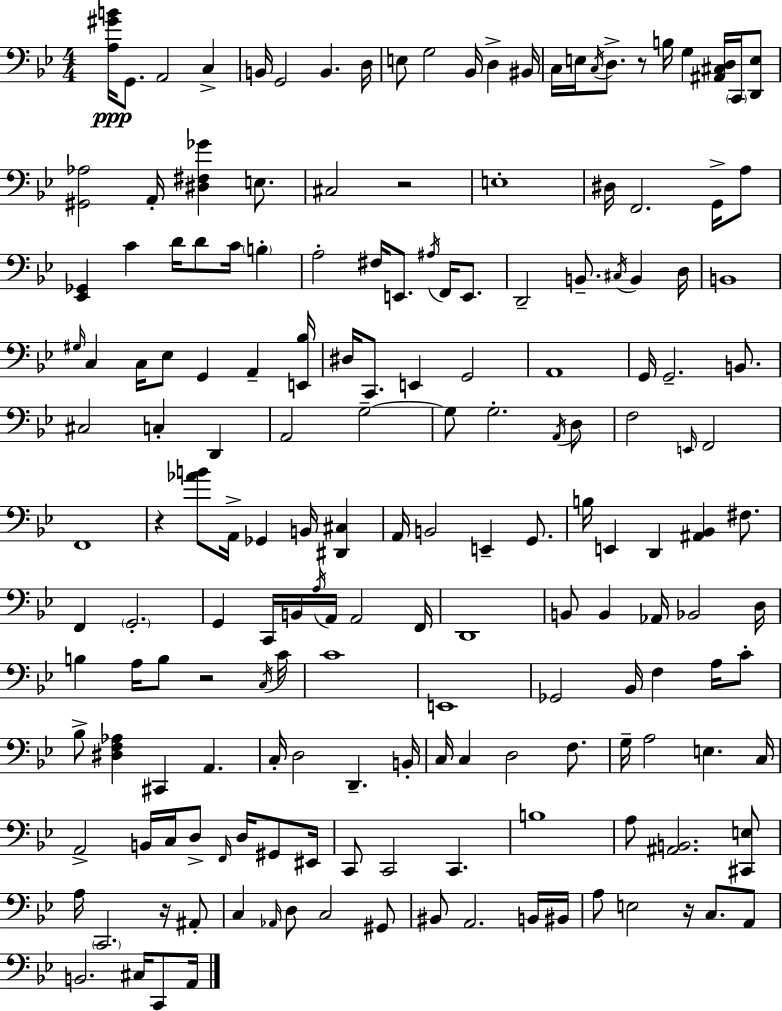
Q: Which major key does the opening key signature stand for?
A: Bb major